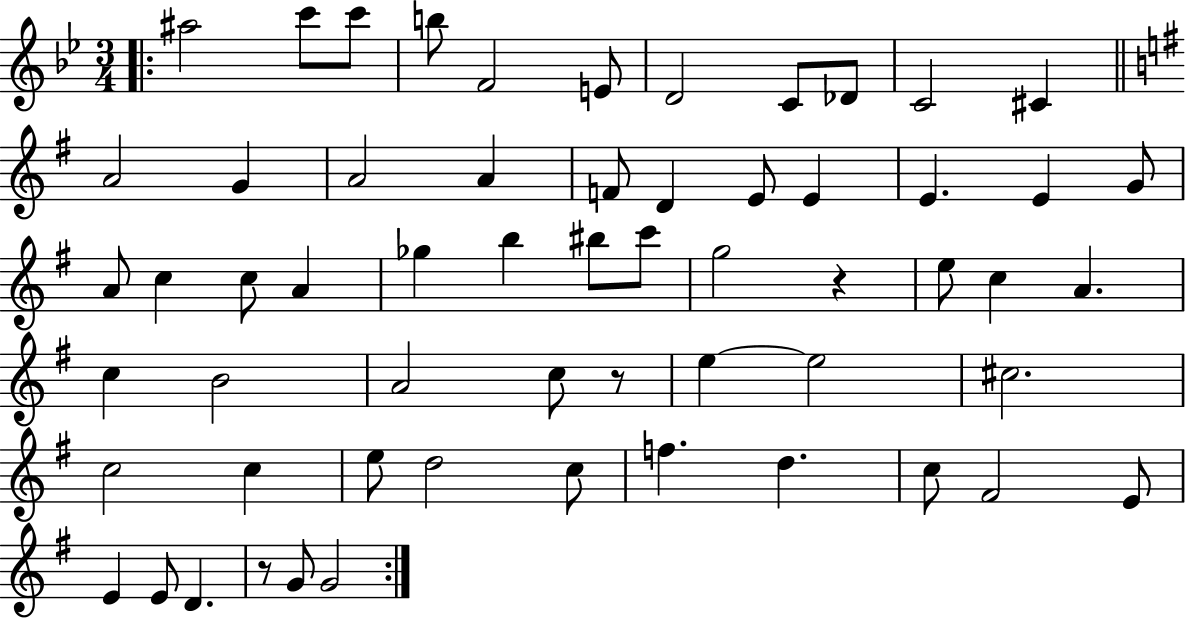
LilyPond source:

{
  \clef treble
  \numericTimeSignature
  \time 3/4
  \key bes \major
  \repeat volta 2 { \bar ".|:" ais''2 c'''8 c'''8 | b''8 f'2 e'8 | d'2 c'8 des'8 | c'2 cis'4 | \break \bar "||" \break \key e \minor a'2 g'4 | a'2 a'4 | f'8 d'4 e'8 e'4 | e'4. e'4 g'8 | \break a'8 c''4 c''8 a'4 | ges''4 b''4 bis''8 c'''8 | g''2 r4 | e''8 c''4 a'4. | \break c''4 b'2 | a'2 c''8 r8 | e''4~ e''2 | cis''2. | \break c''2 c''4 | e''8 d''2 c''8 | f''4. d''4. | c''8 fis'2 e'8 | \break e'4 e'8 d'4. | r8 g'8 g'2 | }
}